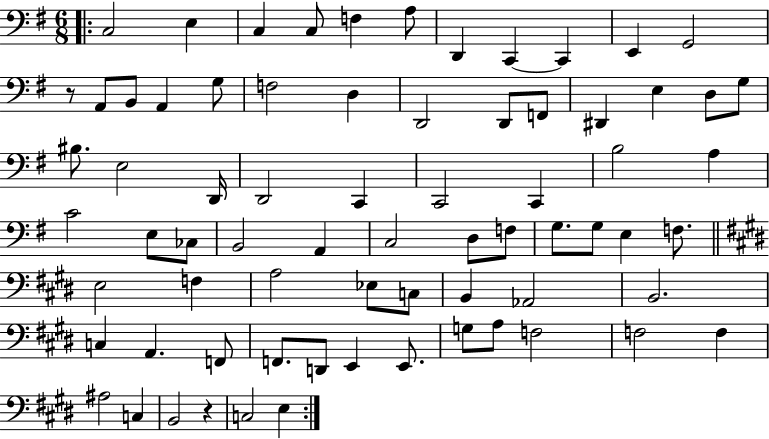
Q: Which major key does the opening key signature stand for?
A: G major